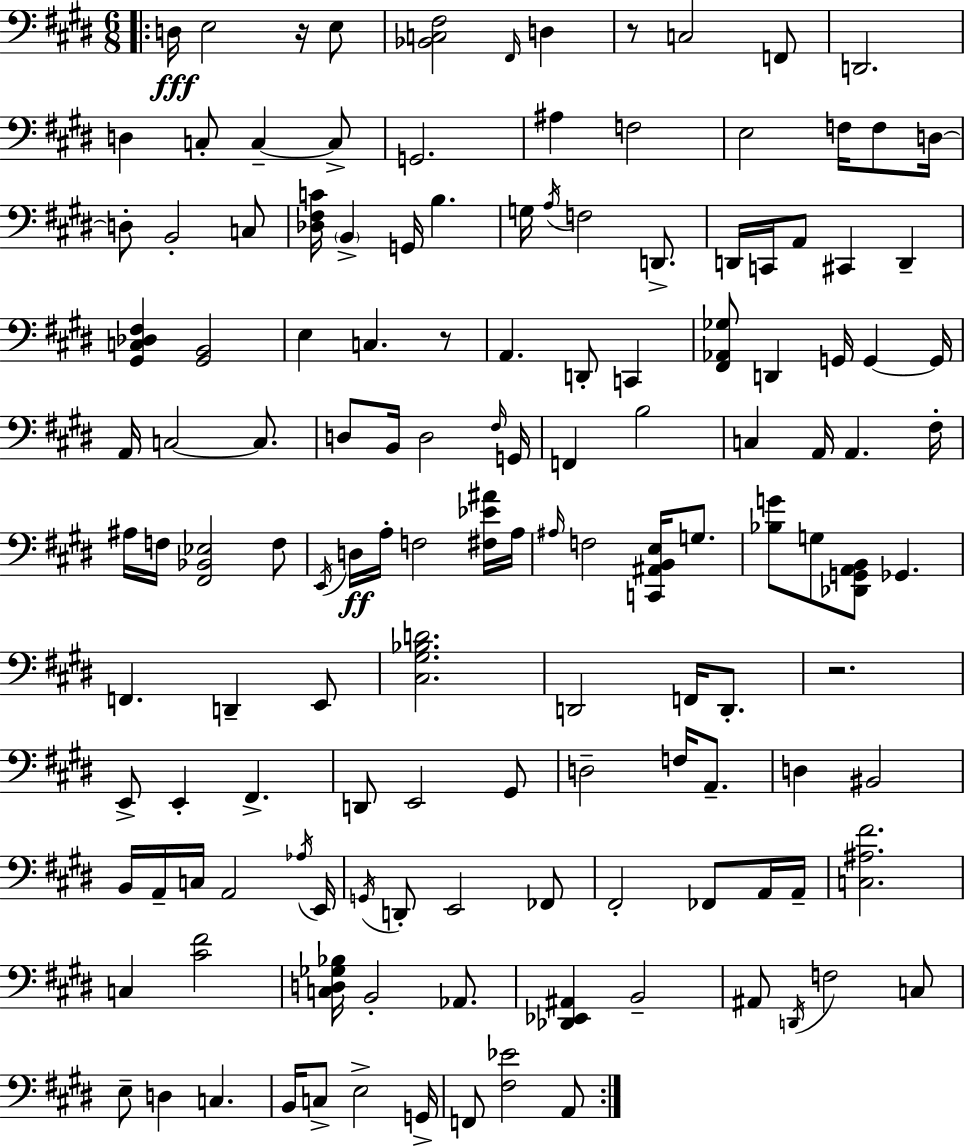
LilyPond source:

{
  \clef bass
  \numericTimeSignature
  \time 6/8
  \key e \major
  \repeat volta 2 { \bar ".|:" d16\fff e2 r16 e8 | <bes, c fis>2 \grace { fis,16 } d4 | r8 c2 f,8 | d,2. | \break d4 c8-. c4--~ c8-> | g,2. | ais4 f2 | e2 f16 f8 d16~ | \break d8-. b,2-. c8 | <des fis c'>16 \parenthesize b,4-> g,16 b4. | g16 \acciaccatura { a16 } f2 d,8.-> | d,16 c,16 a,8 cis,4 d,4-- | \break <gis, c des fis>4 <gis, b,>2 | e4 c4. r8 | a,4. d,8-. c,4 | <fis, aes, ges>8 d,4 g,16 g,4~ g,16 | \break a,16 c2~ c8. | d8 b,16 d2 \grace { fis16 } g,16 | f,4 b2 | c4 a,16 a,4. fis16-. | \break ais16 f16 <fis, bes, ees>2 f8 | \acciaccatura { e,16 }\ff d16 a16-. f2 <fis ees' ais'>16 a16 | \grace { ais16 } f2 <c, ais, b, e>16 g8. | <bes g'>8 g8 <des, g, a, b,>8 ges,4. | \break f,4. d,4-- e,8 | <cis gis bes d'>2. | d,2 f,16 d,8.-. | r2. | \break e,8-> e,4-. fis,4.-> | d,8 e,2 gis,8 | d2-- f16 a,8.-- | d4 bis,2 | \break b,16 a,16-- c16 a,2 \acciaccatura { aes16 } e,16 | \acciaccatura { g,16 } d,8-. e,2 fes,8 | fis,2-. fes,8 a,16 a,16-- | <c ais fis'>2. | \break c4 <cis' fis'>2 | <c d ges bes>16 b,2-. aes,8. | <des, ees, ais,>4 b,2-- | ais,8 \acciaccatura { d,16 } f2 c8 | \break e8-- d4 c4. | b,16 c8-> e2-> g,16-> | f,8 <fis ees'>2 a,8 | }
}